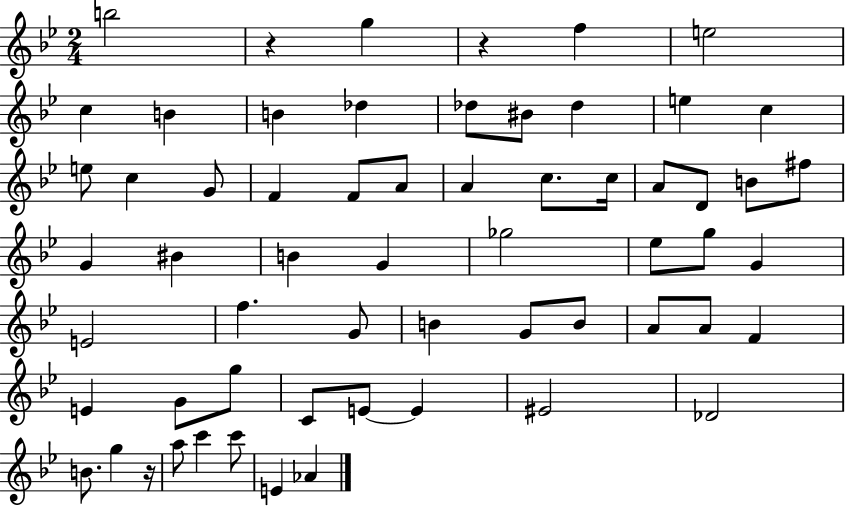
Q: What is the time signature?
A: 2/4